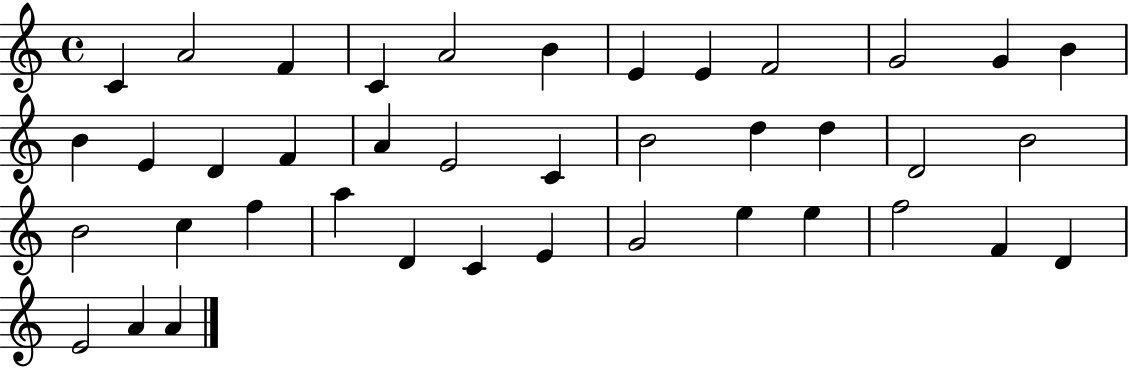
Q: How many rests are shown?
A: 0